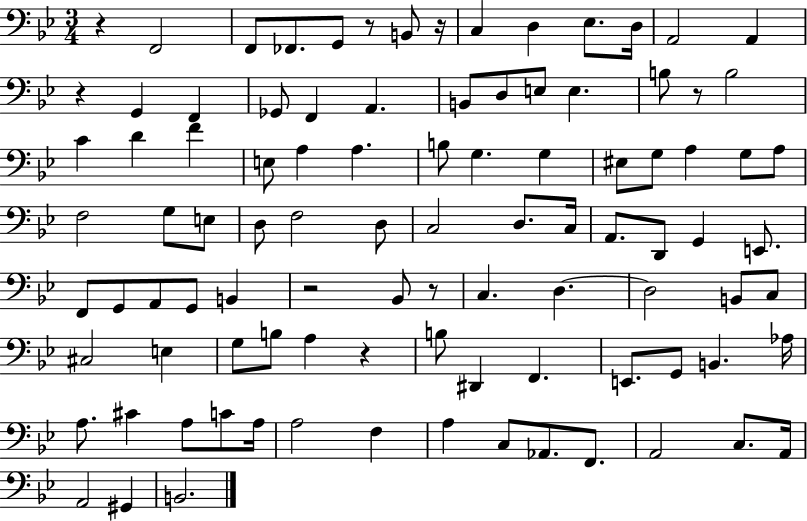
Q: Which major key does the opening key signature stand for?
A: Bb major